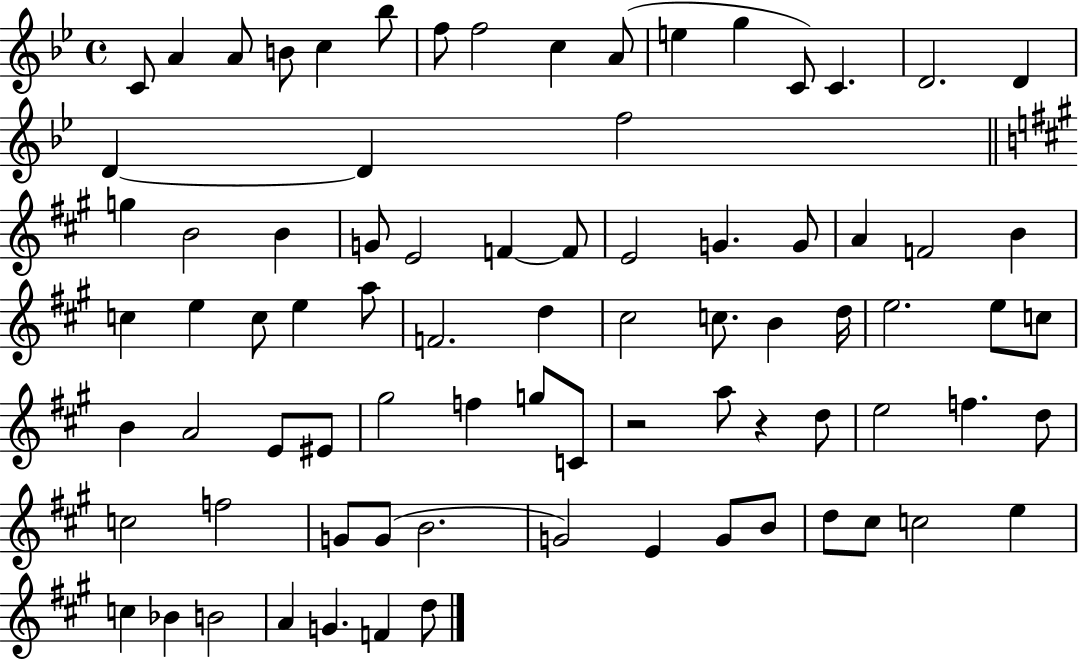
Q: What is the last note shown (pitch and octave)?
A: D5